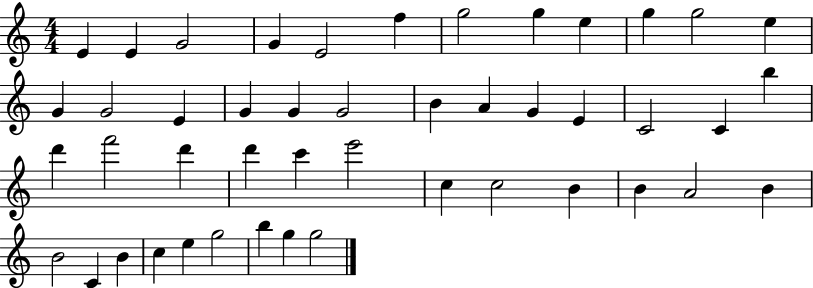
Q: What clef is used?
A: treble